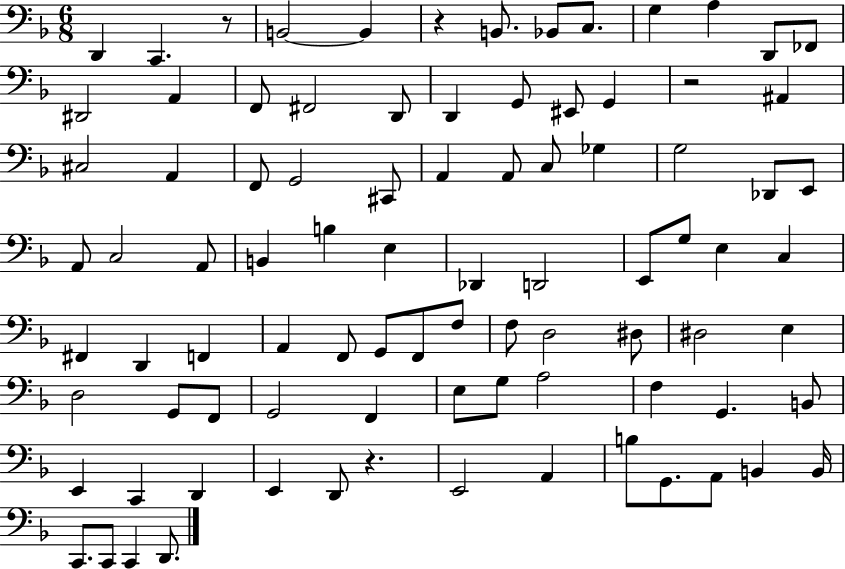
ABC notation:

X:1
T:
M:6/8
L:1/8
K:F clef=bass
D,,2 C,,3 z | =B,,4- =B,,2 | z2 =B,,3/2 _B,, C,3/2 | G,2 A,2 D,, _F,, |
^D,,4 A,,2 | F,, ^F,,4 D,, | D,,2 G,, ^E,, G,,2 | z4 ^A,,2 |
^C,4 A,,2 | F,, G,,4 ^C,, | A,,2 A,, C, _G,2 | G,4 _D,, E,, |
A,, C,4 A,, | =B,,2 =B,2 E,2 | _D,,2 =D,,4 | E,, G, E,2 C,2 |
^F,,2 D,,2 =F,,2 | A,,2 F,, G,, F,, F, | F, D,4 ^D, | ^D,4 E,2 |
D,4 G,, F,, | G,,4 F,,2 | E, G, A,4 | F,2 G,,3 =B,, |
E,,2 C,,2 D,,2 | E,,2 D,, z3 | E,,4 A,,2 | =B, G,,3/2 A,, =B,,2 =B,,/2 |
C,,3/2 C,, C,,2 D,,3/2 |]